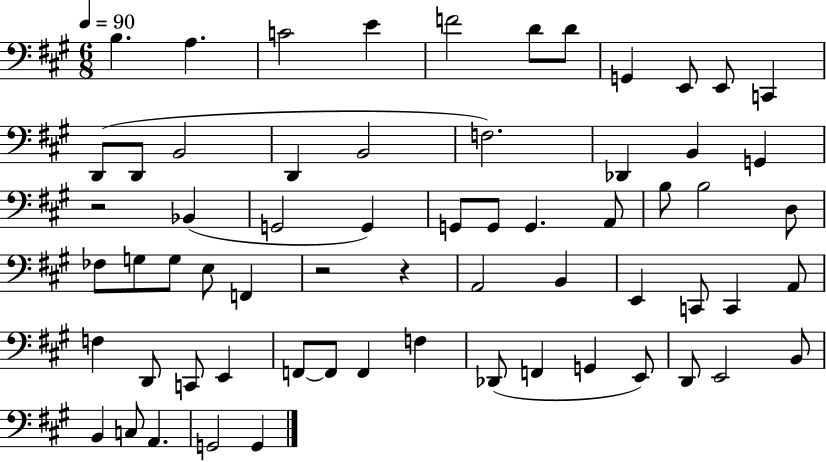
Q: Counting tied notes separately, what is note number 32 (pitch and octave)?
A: G3